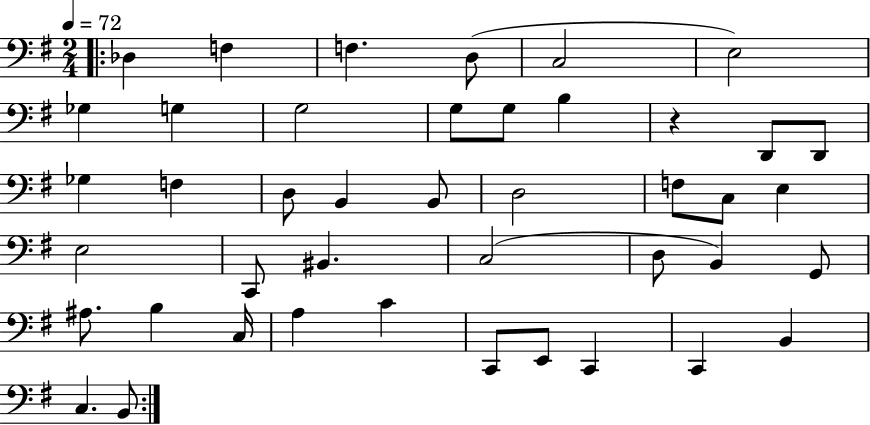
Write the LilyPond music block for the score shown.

{
  \clef bass
  \numericTimeSignature
  \time 2/4
  \key g \major
  \tempo 4 = 72
  \repeat volta 2 { \bar ".|:" des4 f4 | f4. d8( | c2 | e2) | \break ges4 g4 | g2 | g8 g8 b4 | r4 d,8 d,8 | \break ges4 f4 | d8 b,4 b,8 | d2 | f8 c8 e4 | \break e2 | c,8 bis,4. | c2( | d8 b,4) g,8 | \break ais8. b4 c16 | a4 c'4 | c,8 e,8 c,4 | c,4 b,4 | \break c4. b,8 | }
}